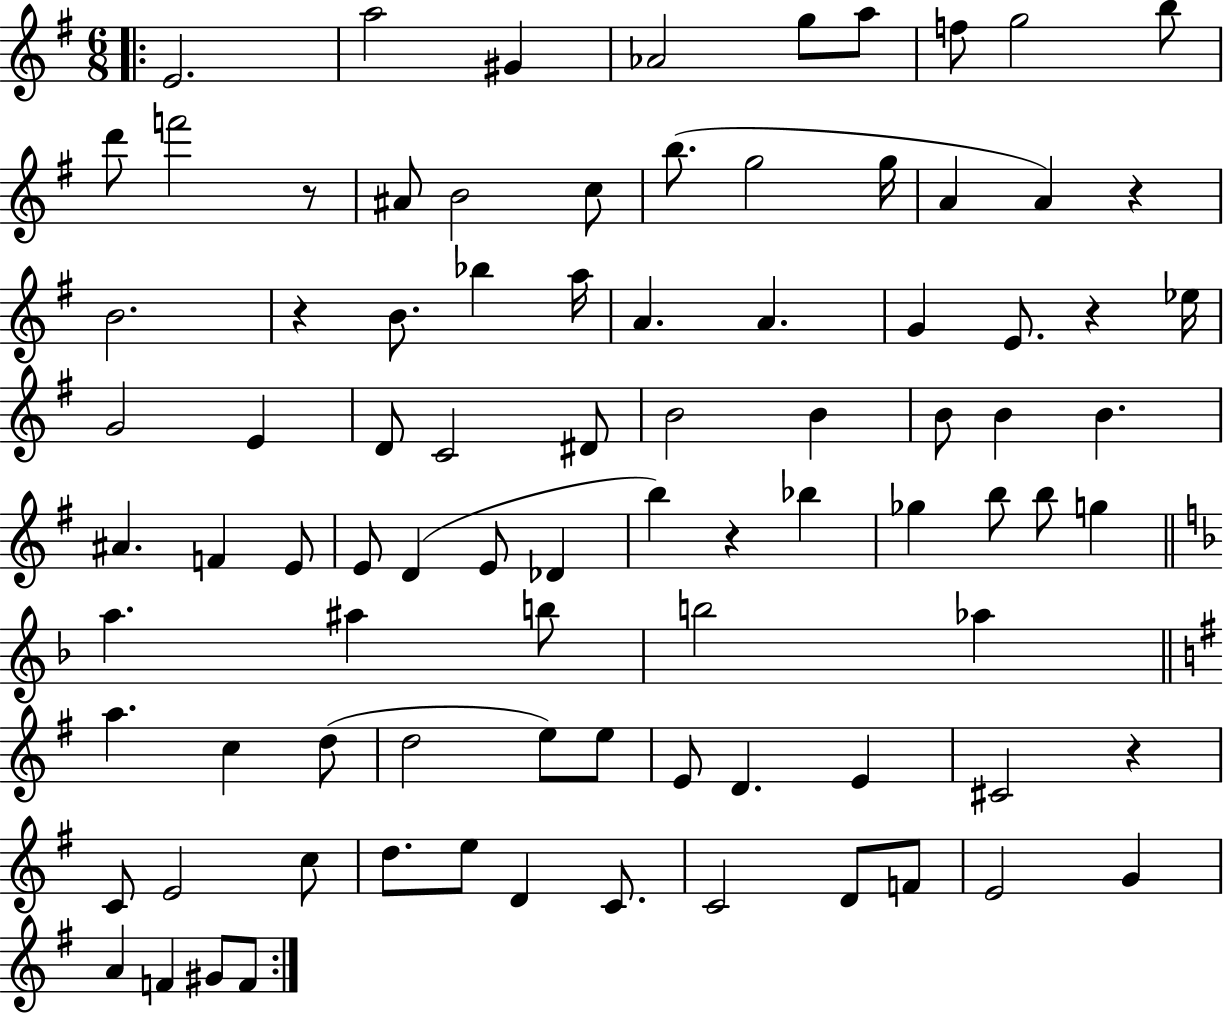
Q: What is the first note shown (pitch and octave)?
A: E4